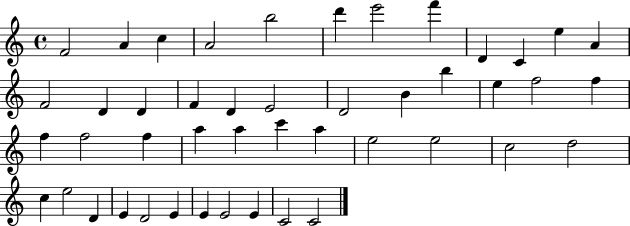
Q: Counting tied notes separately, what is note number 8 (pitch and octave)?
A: F6